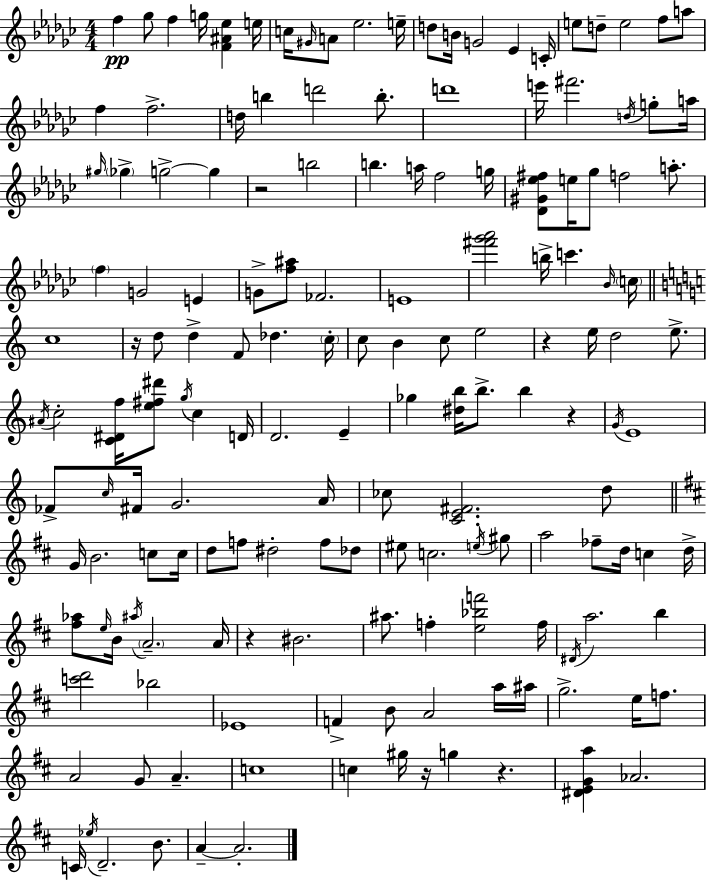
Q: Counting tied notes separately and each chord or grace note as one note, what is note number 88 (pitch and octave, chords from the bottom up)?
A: Fb4